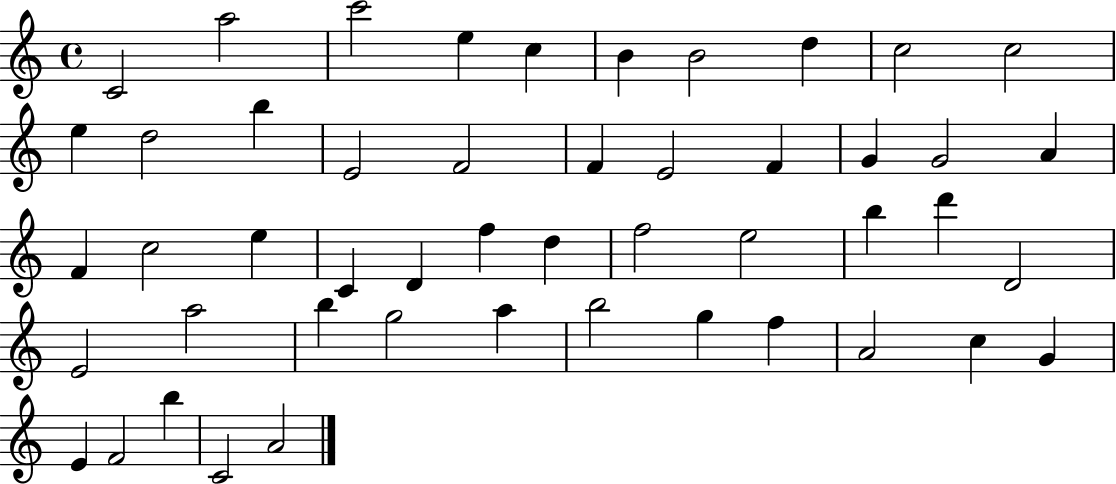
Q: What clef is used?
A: treble